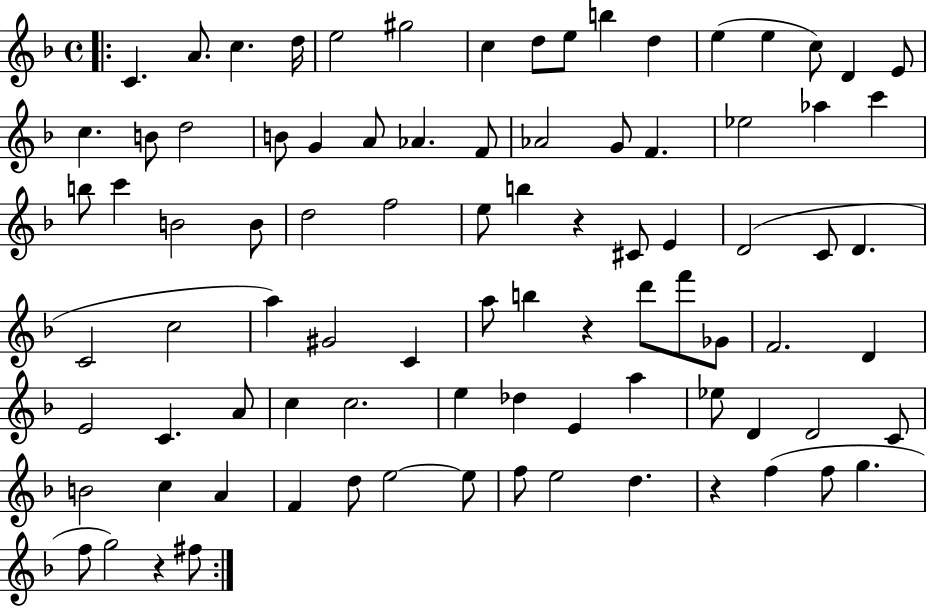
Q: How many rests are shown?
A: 4